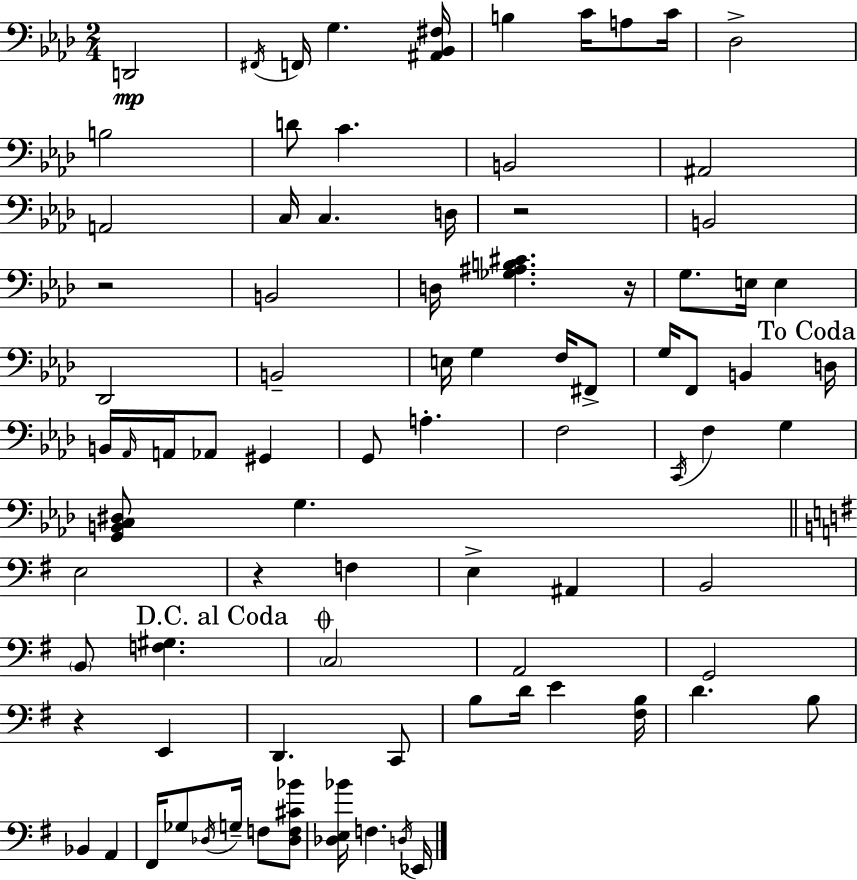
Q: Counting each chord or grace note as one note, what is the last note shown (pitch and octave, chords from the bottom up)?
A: Eb2